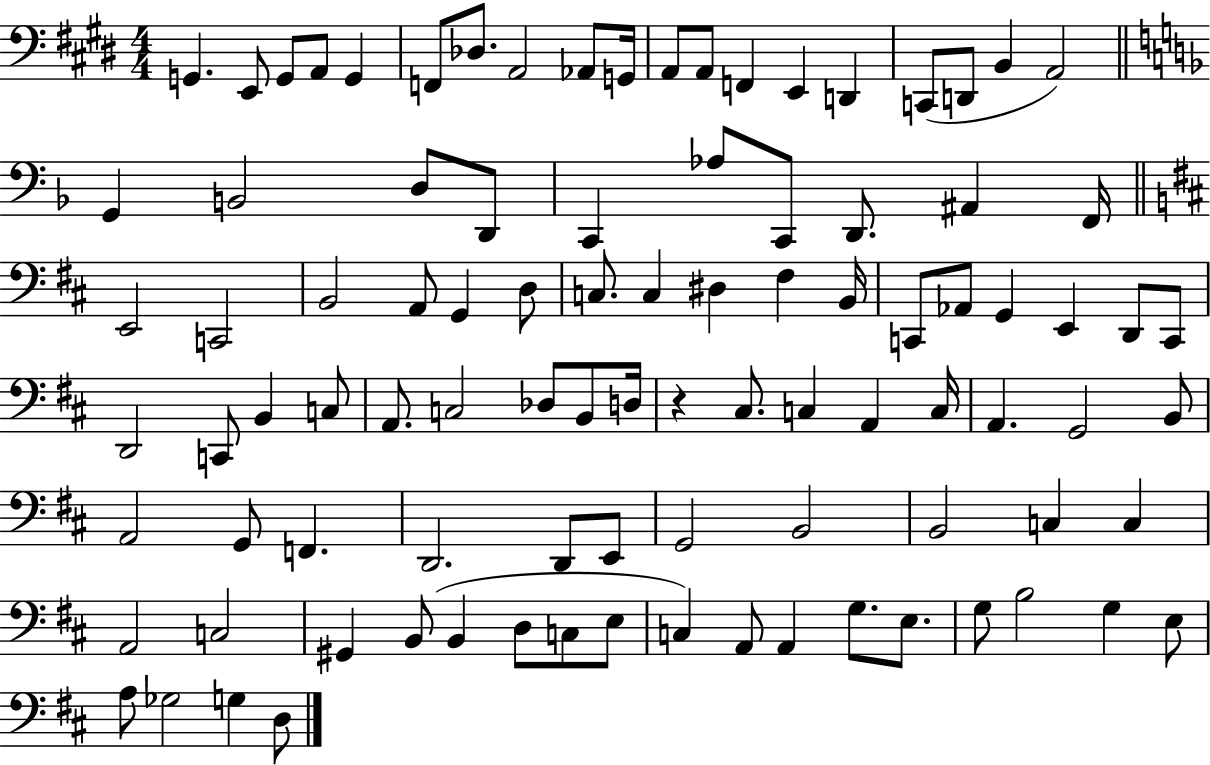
G2/q. E2/e G2/e A2/e G2/q F2/e Db3/e. A2/h Ab2/e G2/s A2/e A2/e F2/q E2/q D2/q C2/e D2/e B2/q A2/h G2/q B2/h D3/e D2/e C2/q Ab3/e C2/e D2/e. A#2/q F2/s E2/h C2/h B2/h A2/e G2/q D3/e C3/e. C3/q D#3/q F#3/q B2/s C2/e Ab2/e G2/q E2/q D2/e C2/e D2/h C2/e B2/q C3/e A2/e. C3/h Db3/e B2/e D3/s R/q C#3/e. C3/q A2/q C3/s A2/q. G2/h B2/e A2/h G2/e F2/q. D2/h. D2/e E2/e G2/h B2/h B2/h C3/q C3/q A2/h C3/h G#2/q B2/e B2/q D3/e C3/e E3/e C3/q A2/e A2/q G3/e. E3/e. G3/e B3/h G3/q E3/e A3/e Gb3/h G3/q D3/e